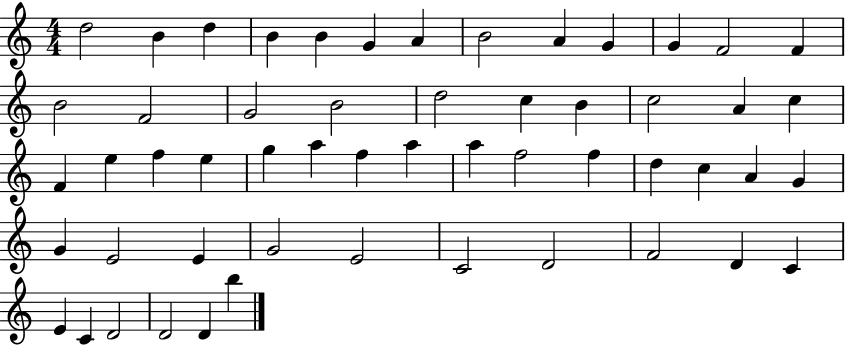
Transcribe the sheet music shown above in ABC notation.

X:1
T:
M:4/4
L:1/8
K:C
d4 B2 d2 | B2 B2 G2 A2 | B4 A2 G2 | G2 F4 F2 |
B4 F4 | G4 B4 | d4 c2 B2 | c4 A2 c2 |
F2 e2 f2 e2 | g2 a2 f2 a2 | a2 f4 f2 | d2 c2 A2 G2 |
G2 E4 E2 | G4 E4 | C4 D4 | F4 D2 C2 |
E2 C2 D4 | D4 D2 b2 |]